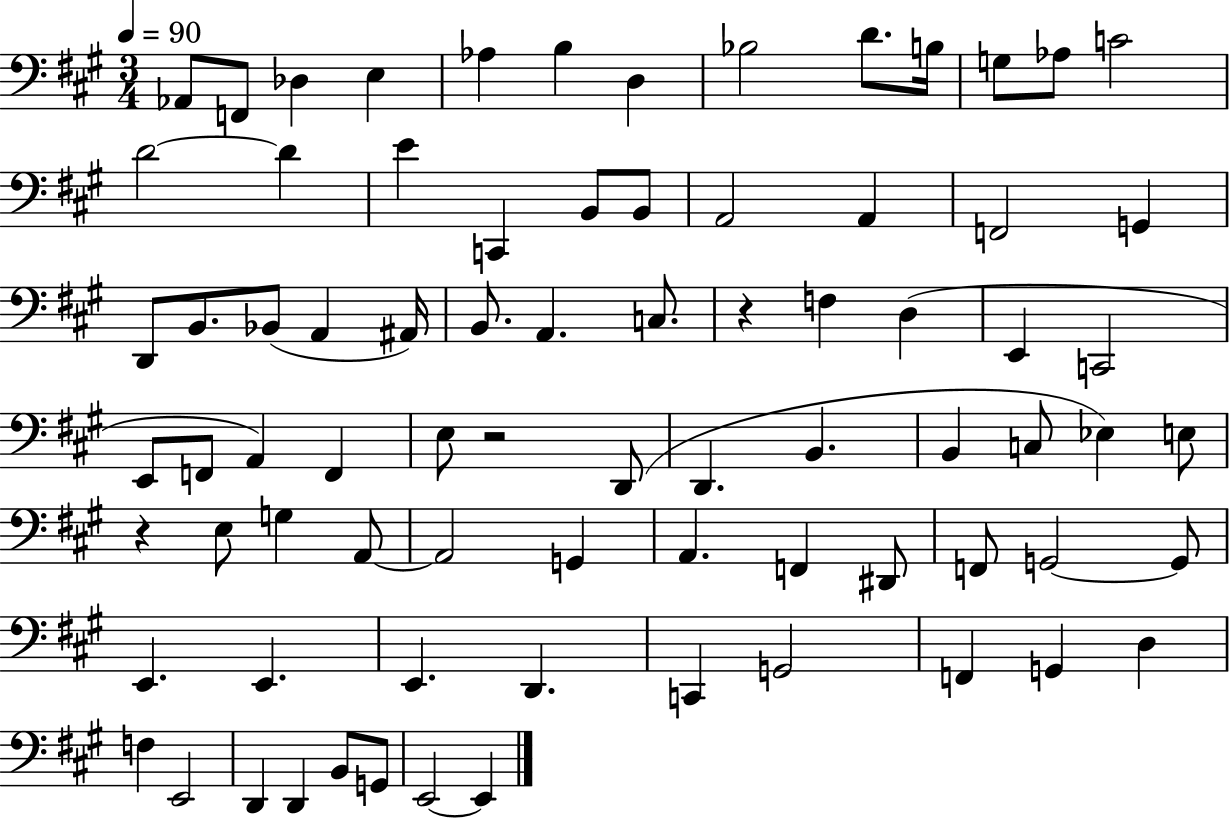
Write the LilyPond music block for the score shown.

{
  \clef bass
  \numericTimeSignature
  \time 3/4
  \key a \major
  \tempo 4 = 90
  aes,8 f,8 des4 e4 | aes4 b4 d4 | bes2 d'8. b16 | g8 aes8 c'2 | \break d'2~ d'4 | e'4 c,4 b,8 b,8 | a,2 a,4 | f,2 g,4 | \break d,8 b,8. bes,8( a,4 ais,16) | b,8. a,4. c8. | r4 f4 d4( | e,4 c,2 | \break e,8 f,8 a,4) f,4 | e8 r2 d,8( | d,4. b,4. | b,4 c8 ees4) e8 | \break r4 e8 g4 a,8~ | a,2 g,4 | a,4. f,4 dis,8 | f,8 g,2~ g,8 | \break e,4. e,4. | e,4. d,4. | c,4 g,2 | f,4 g,4 d4 | \break f4 e,2 | d,4 d,4 b,8 g,8 | e,2~ e,4 | \bar "|."
}